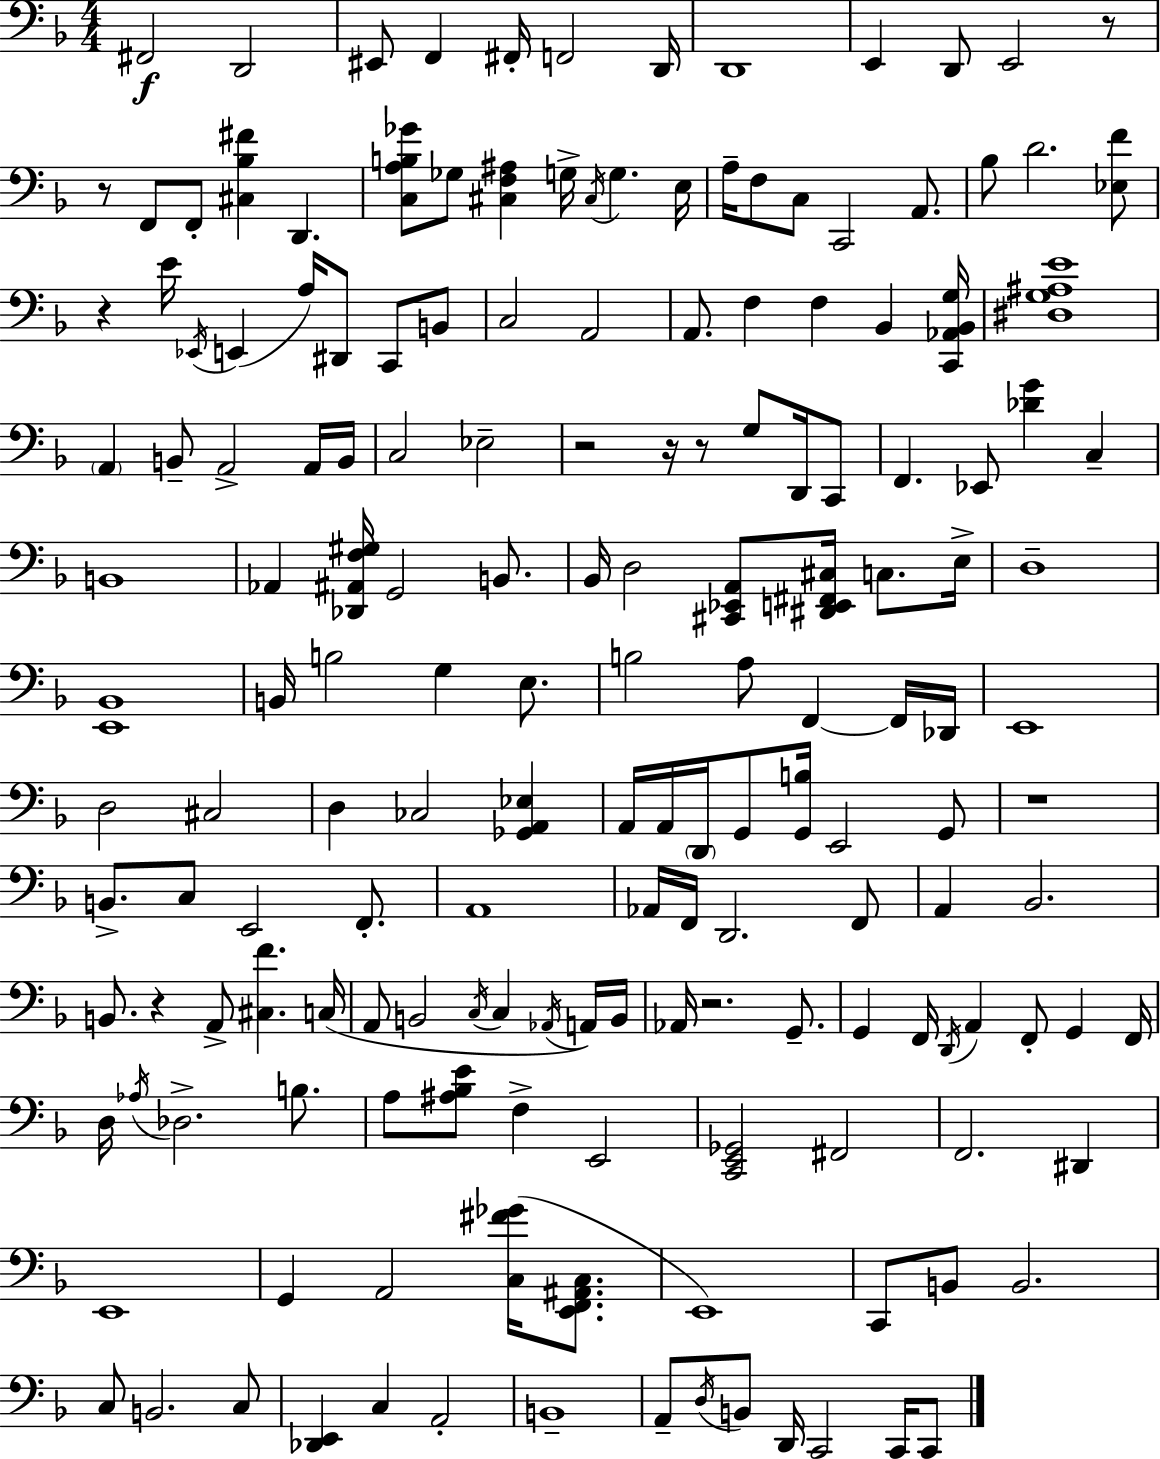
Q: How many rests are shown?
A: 9